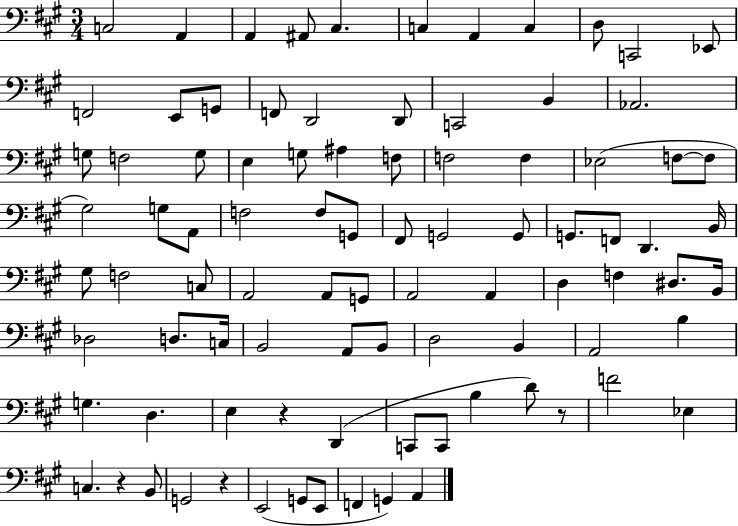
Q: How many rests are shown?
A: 4